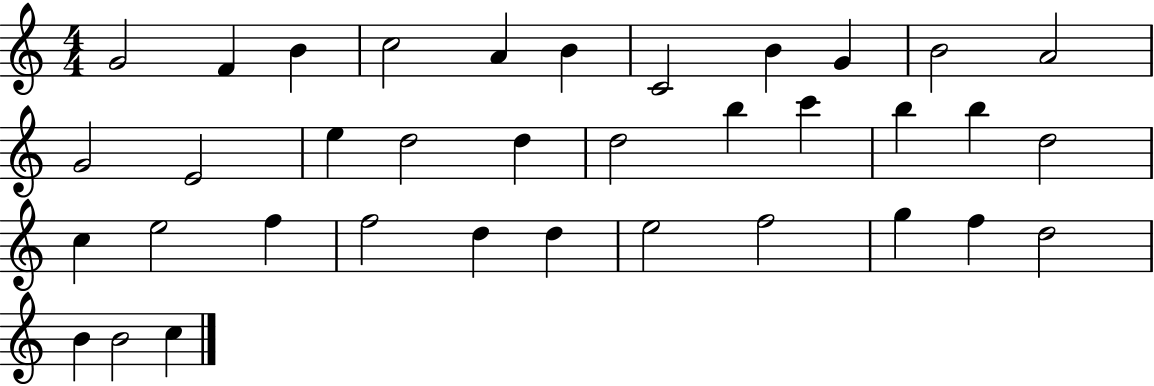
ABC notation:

X:1
T:
M:4/4
L:1/8
K:C
G4 F2 B2 | c4 A2 B2 | C4 B2 G2 | B4 A4 |
G4 E4 | e2 d4 d2 | d4 b2 c'2 | b2 b2 d4 |
c2 e4 f2 | f4 d2 d2 | e4 f4 | g2 f2 d4 |
B2 B4 c2 |]